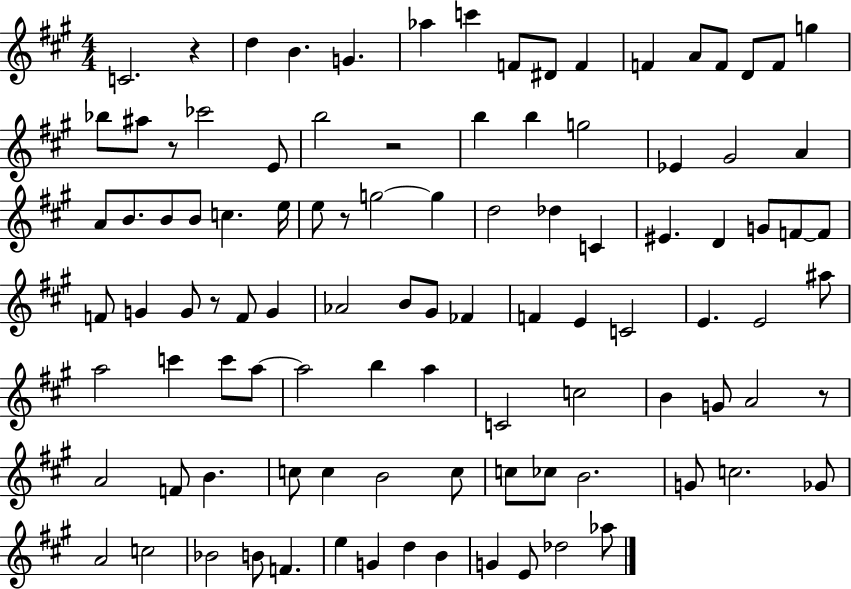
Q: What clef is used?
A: treble